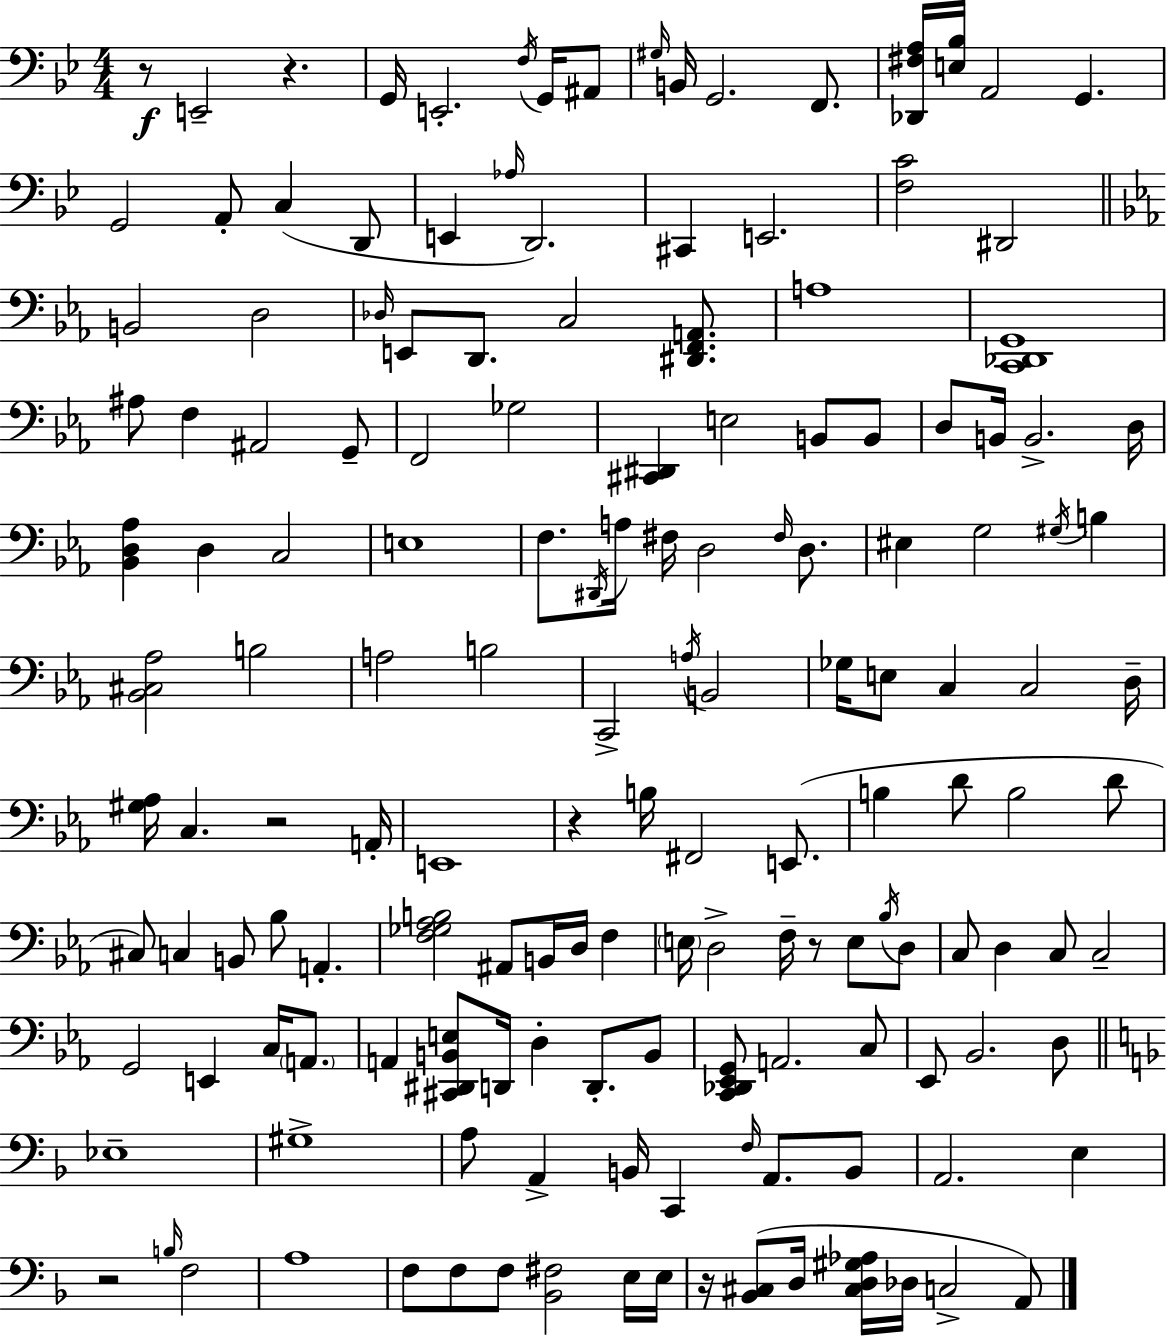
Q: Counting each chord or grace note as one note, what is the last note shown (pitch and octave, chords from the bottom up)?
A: A2